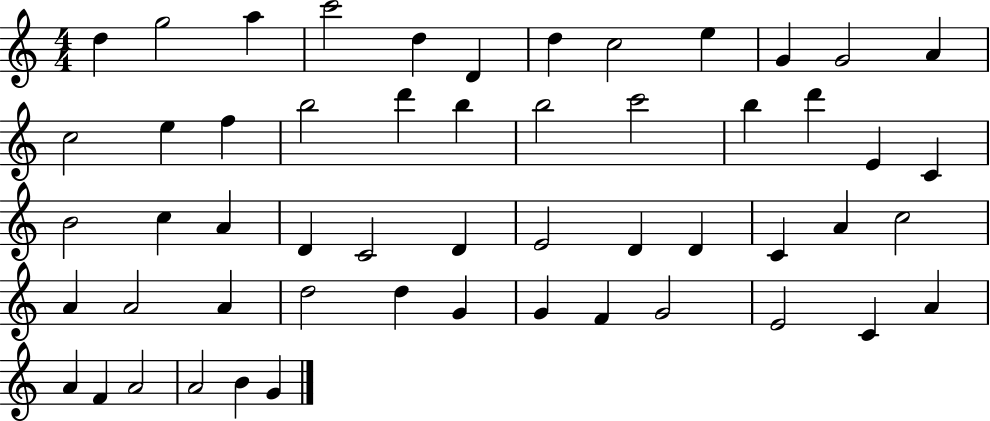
D5/q G5/h A5/q C6/h D5/q D4/q D5/q C5/h E5/q G4/q G4/h A4/q C5/h E5/q F5/q B5/h D6/q B5/q B5/h C6/h B5/q D6/q E4/q C4/q B4/h C5/q A4/q D4/q C4/h D4/q E4/h D4/q D4/q C4/q A4/q C5/h A4/q A4/h A4/q D5/h D5/q G4/q G4/q F4/q G4/h E4/h C4/q A4/q A4/q F4/q A4/h A4/h B4/q G4/q